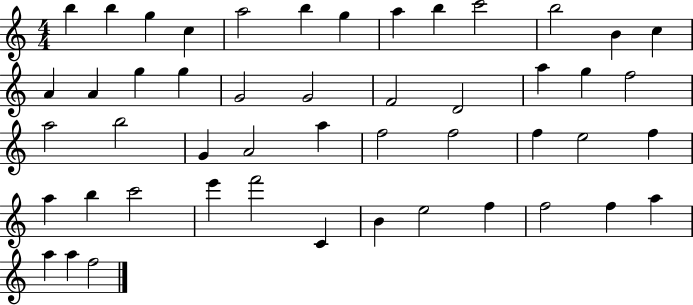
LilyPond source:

{
  \clef treble
  \numericTimeSignature
  \time 4/4
  \key c \major
  b''4 b''4 g''4 c''4 | a''2 b''4 g''4 | a''4 b''4 c'''2 | b''2 b'4 c''4 | \break a'4 a'4 g''4 g''4 | g'2 g'2 | f'2 d'2 | a''4 g''4 f''2 | \break a''2 b''2 | g'4 a'2 a''4 | f''2 f''2 | f''4 e''2 f''4 | \break a''4 b''4 c'''2 | e'''4 f'''2 c'4 | b'4 e''2 f''4 | f''2 f''4 a''4 | \break a''4 a''4 f''2 | \bar "|."
}